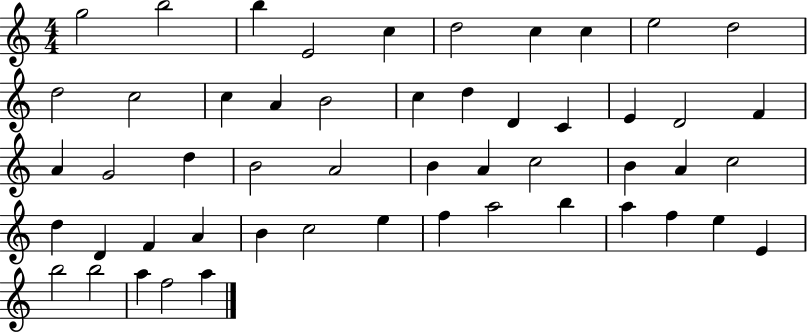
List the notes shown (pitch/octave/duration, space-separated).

G5/h B5/h B5/q E4/h C5/q D5/h C5/q C5/q E5/h D5/h D5/h C5/h C5/q A4/q B4/h C5/q D5/q D4/q C4/q E4/q D4/h F4/q A4/q G4/h D5/q B4/h A4/h B4/q A4/q C5/h B4/q A4/q C5/h D5/q D4/q F4/q A4/q B4/q C5/h E5/q F5/q A5/h B5/q A5/q F5/q E5/q E4/q B5/h B5/h A5/q F5/h A5/q